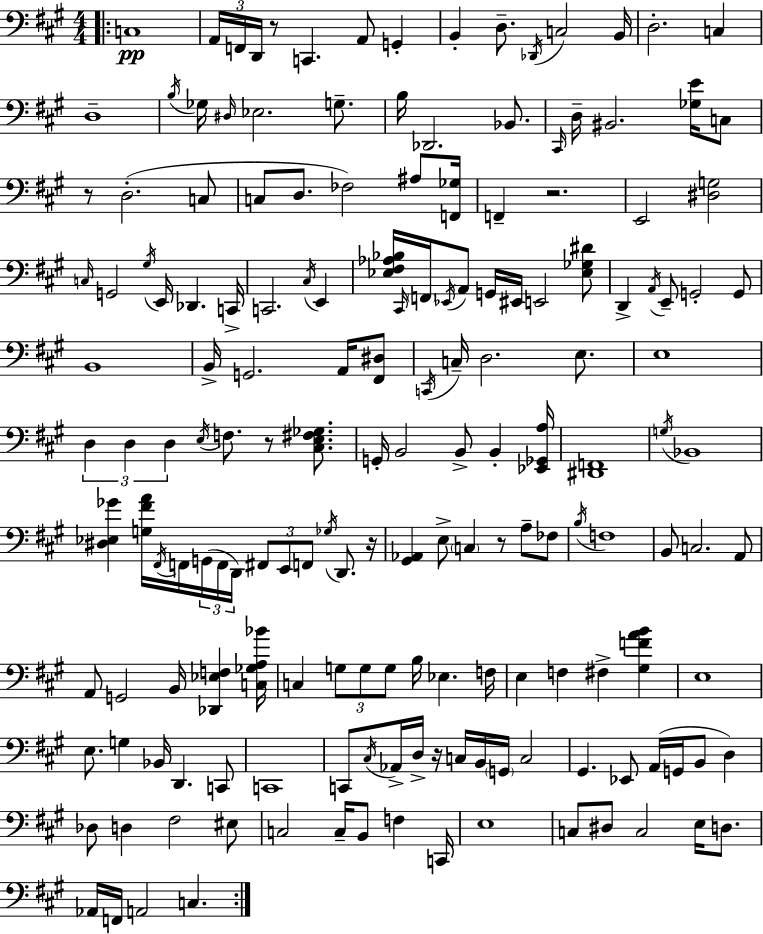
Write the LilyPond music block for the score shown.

{
  \clef bass
  \numericTimeSignature
  \time 4/4
  \key a \major
  \repeat volta 2 { \bar ".|:" c1\pp | \tuplet 3/2 { a,16 f,16 d,16 } r8 c,4. a,8 g,4-. | b,4-. d8.-- \acciaccatura { des,16 } c2 b,16 | d2.-. c4 | \break d1-- | \acciaccatura { b16 } ges16 \grace { dis16 } ees2. g8.-- | b16 des,2. bes,8. | \grace { cis,16 } d16-- bis,2. <ges e'>16 c8 | \break r8 d2.-.( c8 | c8 d8. fes2) ais8 <f, ges>16 | f,4-- r2. | e,2 <dis g>2 | \break \grace { c16 } g,2 \acciaccatura { gis16 } e,16 des,4. c,16-> | c,2. \acciaccatura { cis16 } e,4 | <ees fis aes bes>16 \grace { cis,16 } \parenthesize f,16 \acciaccatura { ees,16 } a,8 g,16 eis,16 e,2 <ees ges dis'>8 | d,4-> \acciaccatura { a,16 } e,8-- g,2-. g,8 | \break b,1 | b,16-> g,2. a,16 <fis, dis>8 | \acciaccatura { c,16 } c16-- d2. e8. | e1 | \break \tuplet 3/2 { d4 d4 d4 } \acciaccatura { e16 } f8. r8 <cis e fis ges>8. | g,16-. b,2 b,8-> b,4-. <ees, ges, a>16 | <dis, f,>1 | \acciaccatura { g16 } bes,1 | \break <dis ees ges'>4 <g fis' a'>16 \acciaccatura { fis,16 } f,16 \tuplet 3/2 { g,16( f,16 d,16) } \tuplet 3/2 { fis,8 e,8 f,8 } \acciaccatura { ges16 } d,8. r16 | <gis, aes,>4 e8-> \parenthesize c4 r8 a8-- fes8 | \acciaccatura { b16 } f1 | b,8 c2. a,8 | \break a,8 g,2 b,16 <des, ees f>4 <c ges a bes'>16 | c4 \tuplet 3/2 { g8 g8 g8 } b16 ees4. f16 | e4 f4 fis4-> <gis f' a' b'>4 | e1 | \break e8. g4 bes,16 d,4. c,8 | c,1 | c,8 \acciaccatura { cis16 } aes,16-> d16-> r16 c16 b,16 \parenthesize g,16 c2 | gis,4. ees,8 a,16( g,16 b,8 d4) | \break des8 d4 fis2 eis8 | c2 c16-- b,8 f4 c,16 | e1 | c8 dis8 c2 e16 d8. | \break aes,16 f,16 a,2 c4. | }
}